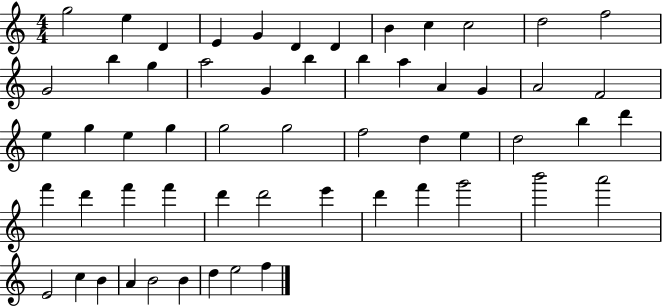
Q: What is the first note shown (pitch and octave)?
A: G5